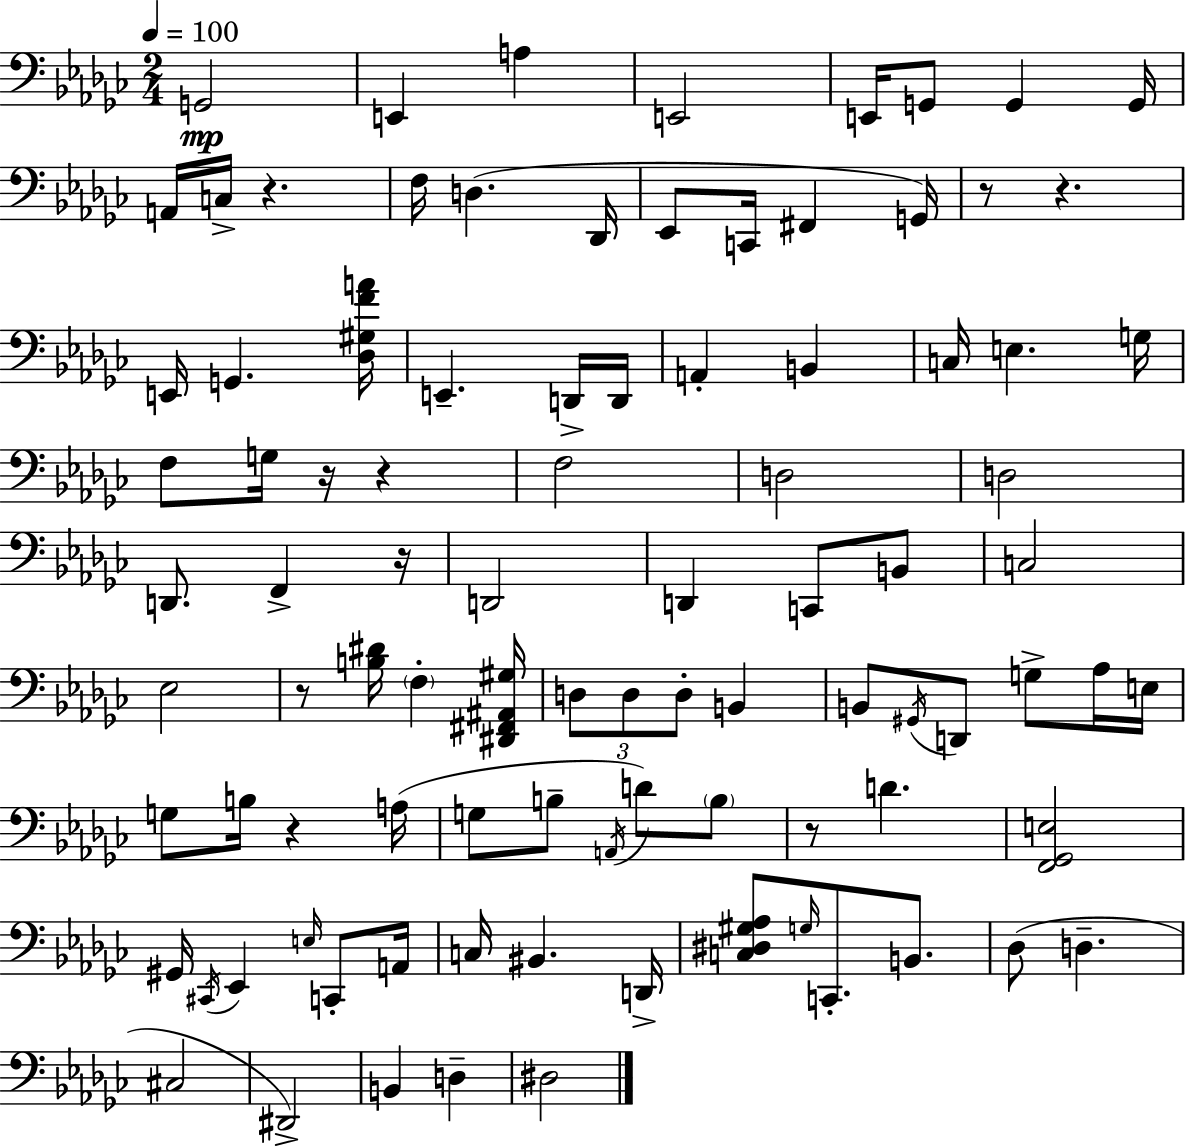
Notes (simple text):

G2/h E2/q A3/q E2/h E2/s G2/e G2/q G2/s A2/s C3/s R/q. F3/s D3/q. Db2/s Eb2/e C2/s F#2/q G2/s R/e R/q. E2/s G2/q. [Db3,G#3,F4,A4]/s E2/q. D2/s D2/s A2/q B2/q C3/s E3/q. G3/s F3/e G3/s R/s R/q F3/h D3/h D3/h D2/e. F2/q R/s D2/h D2/q C2/e B2/e C3/h Eb3/h R/e [B3,D#4]/s F3/q [D#2,F#2,A#2,G#3]/s 3(D3/e D3/e D3/e) B2/q B2/e {G#2/s} D2/e G3/e Ab3/s E3/s G3/e B3/s R/q A3/s G3/e B3/e {A2/s} D4/e B3/e R/e D4/q. [F2,Gb2,E3]/h G#2/s {C#2/s} Eb2/q {E3/s} C2/e A2/s C3/s B#2/q. D2/s [C3,D#3,G#3,Ab3]/e {G3/s} C2/e. B2/e. Db3/e D3/q. C#3/h D#2/h B2/q D3/q D#3/h